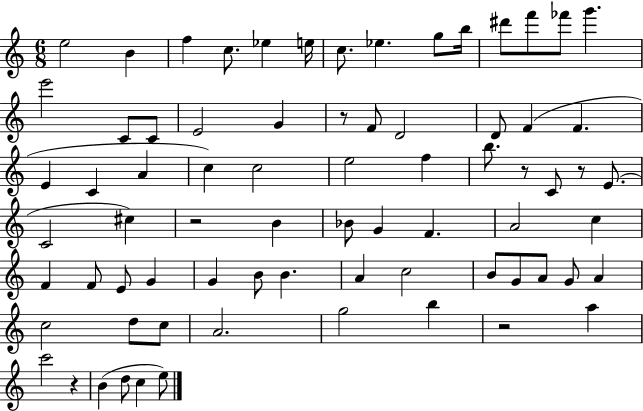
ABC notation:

X:1
T:
M:6/8
L:1/8
K:C
e4 B2 | f2 c3/2 _e2 =e/2 | c3/2 _e3 g b/2 | ^d' f' _f' g'3 |
e'4 C C | E4 G2 | z F D4 | D (F2 F3 |
E2 C2 A2 | c2) c4 | e4 f2 | b3/2 z C z (E3/2 |
C4 ^c2) | z4 B2 | _B G2 F3 | A4 c2 |
F2 F E G2 | G2 B B3 | A2 c4 | B G A G A2 |
c4 d c | A6 | g4 b2 | z4 a2 |
c'4 z2 | (B2 d c2 e) |]